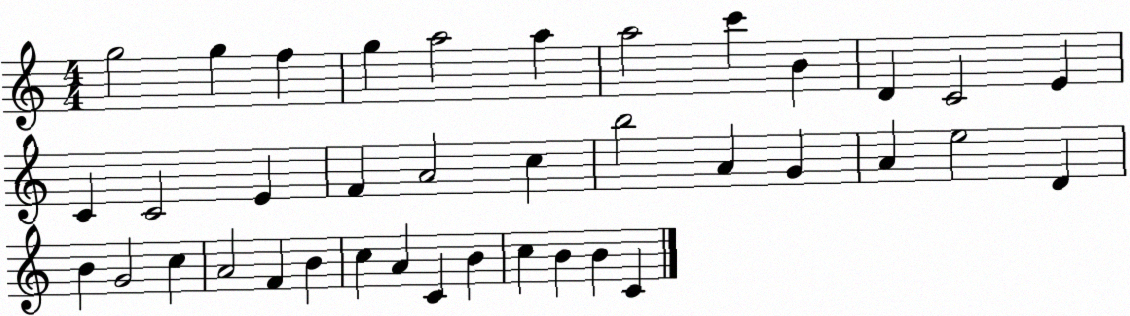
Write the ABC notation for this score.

X:1
T:
M:4/4
L:1/8
K:C
g4 g2 f2 | g2 a4 a2 | a4 c'2 B2 | D2 C4 E2 |
C2 C4 E2 | F2 A4 c2 | b4 A2 G2 | A2 e4 D2 |
B2 G4 c2 | A4 F2 B2 | c2 A2 C2 B2 | c2 B2 B2 C2 |]